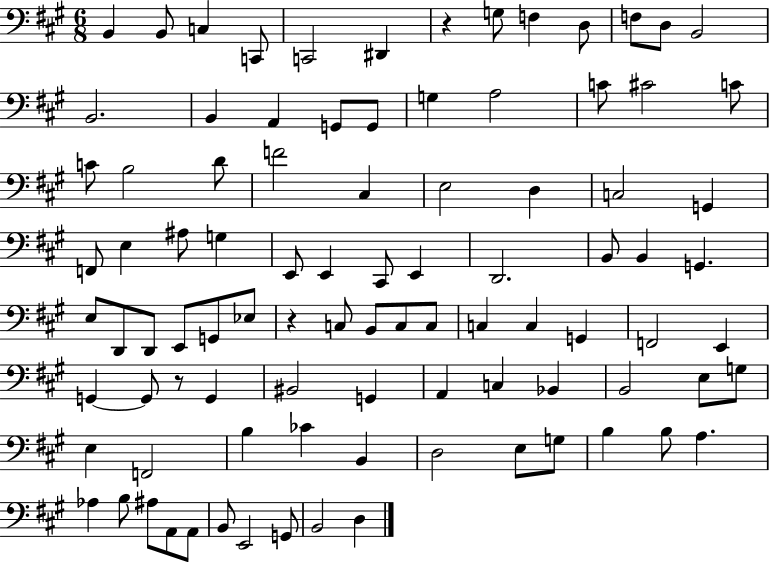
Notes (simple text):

B2/q B2/e C3/q C2/e C2/h D#2/q R/q G3/e F3/q D3/e F3/e D3/e B2/h B2/h. B2/q A2/q G2/e G2/e G3/q A3/h C4/e C#4/h C4/e C4/e B3/h D4/e F4/h C#3/q E3/h D3/q C3/h G2/q F2/e E3/q A#3/e G3/q E2/e E2/q C#2/e E2/q D2/h. B2/e B2/q G2/q. E3/e D2/e D2/e E2/e G2/e Eb3/e R/q C3/e B2/e C3/e C3/e C3/q C3/q G2/q F2/h E2/q G2/q G2/e R/e G2/q B#2/h G2/q A2/q C3/q Bb2/q B2/h E3/e G3/e E3/q F2/h B3/q Cb4/q B2/q D3/h E3/e G3/e B3/q B3/e A3/q. Ab3/q B3/e A#3/e A2/e A2/e B2/e E2/h G2/e B2/h D3/q